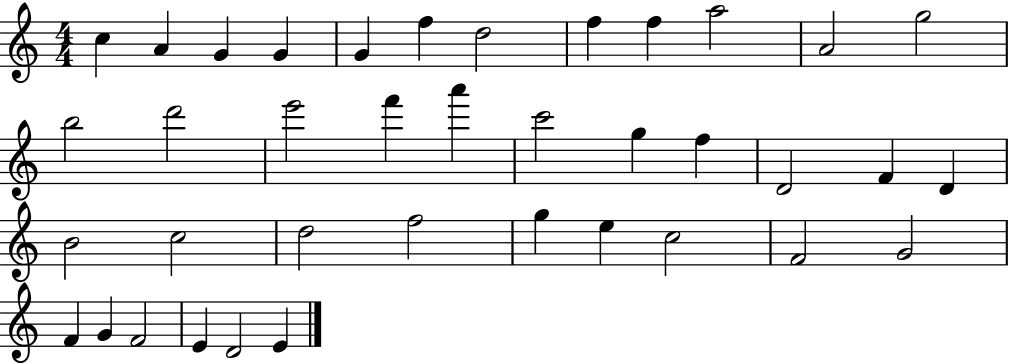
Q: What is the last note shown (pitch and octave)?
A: E4